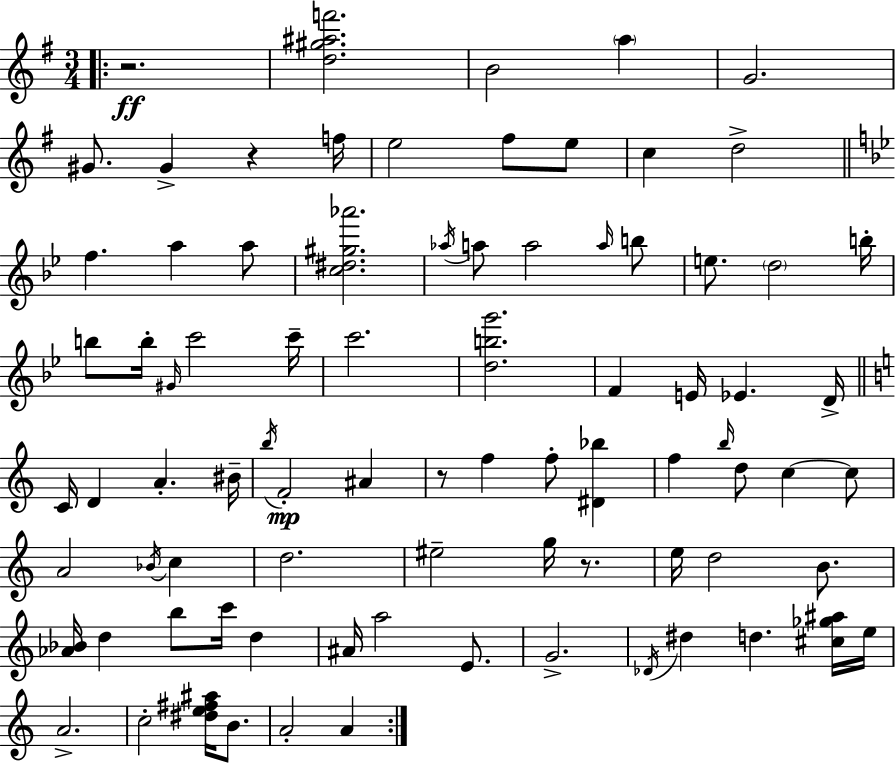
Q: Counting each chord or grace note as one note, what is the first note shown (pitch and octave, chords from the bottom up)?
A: [D5,G#5,A#5,F6]